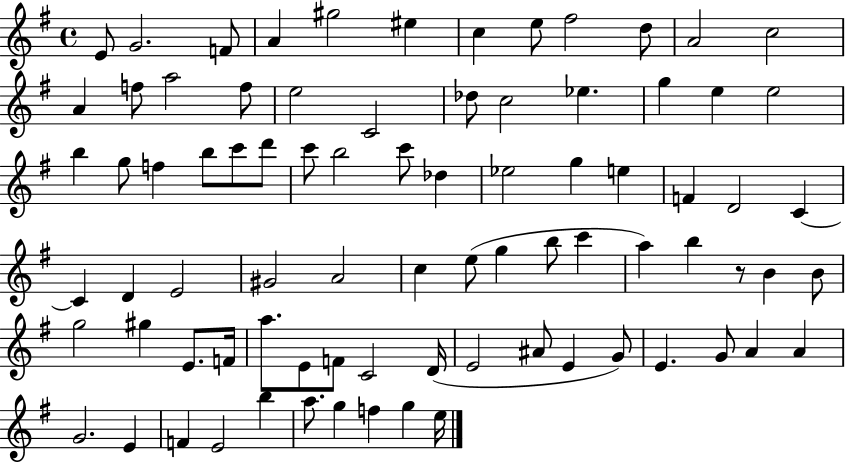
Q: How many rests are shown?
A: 1